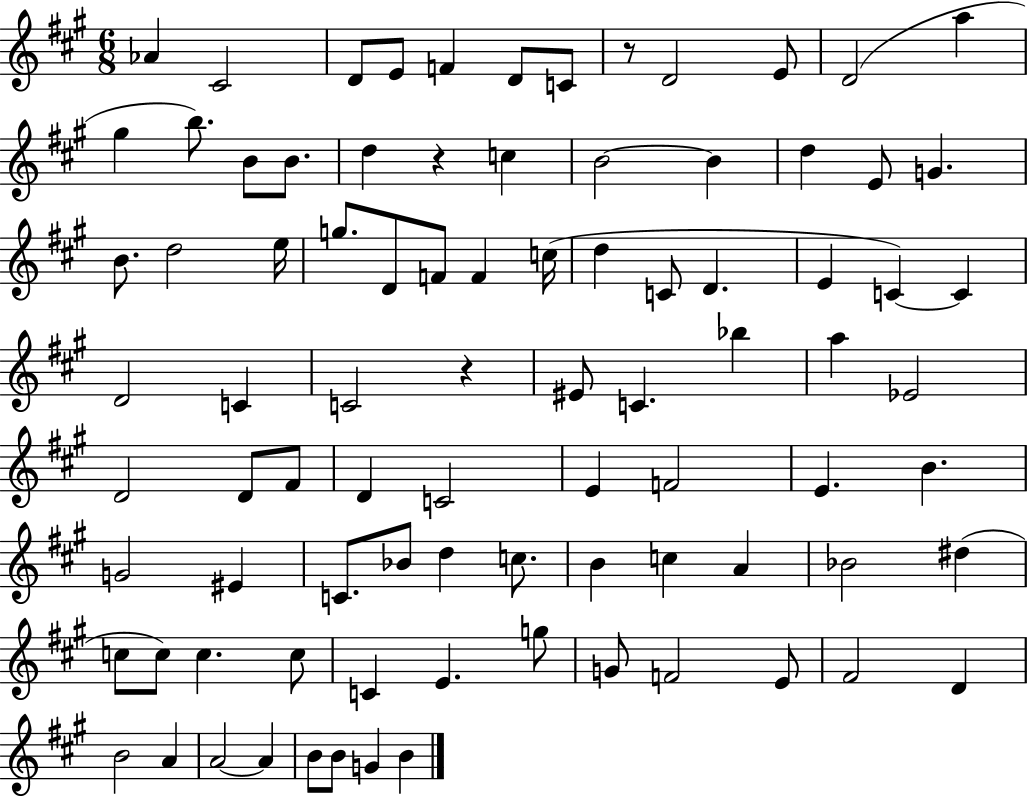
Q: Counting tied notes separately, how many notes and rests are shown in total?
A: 87